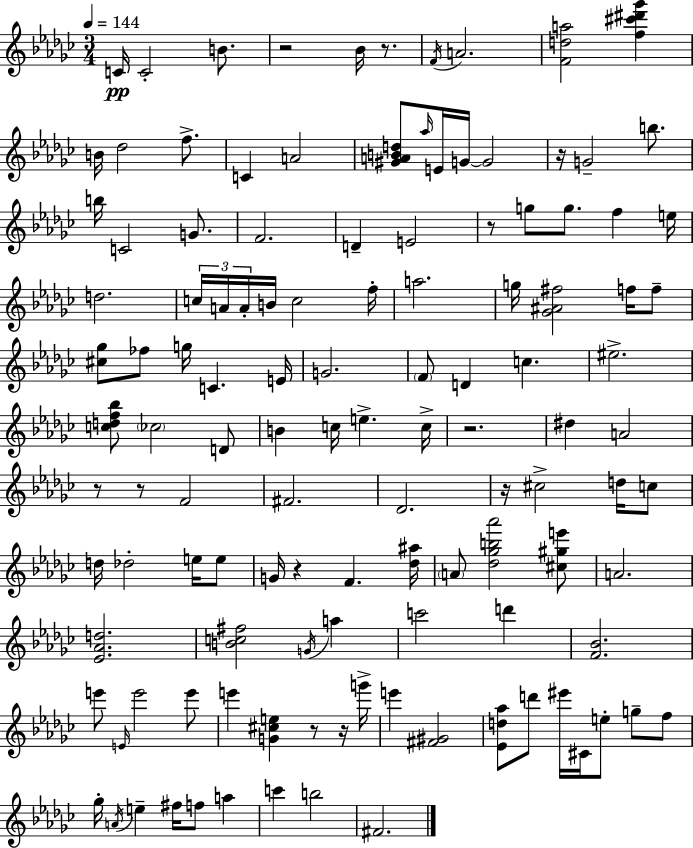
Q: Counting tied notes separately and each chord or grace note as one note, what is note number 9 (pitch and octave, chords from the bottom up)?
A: B4